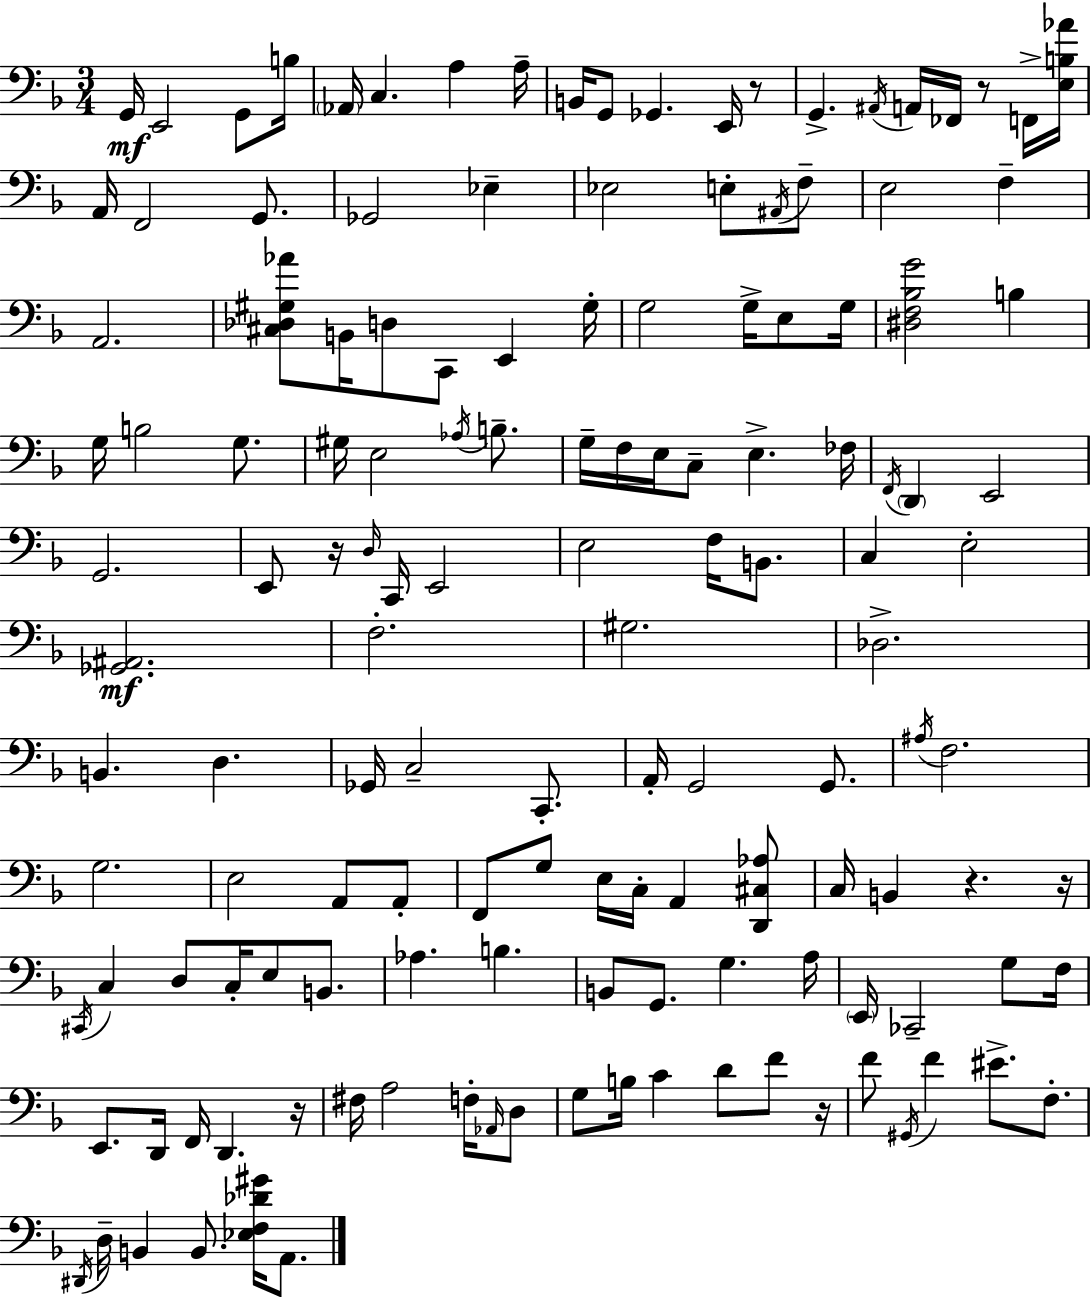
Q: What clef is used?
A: bass